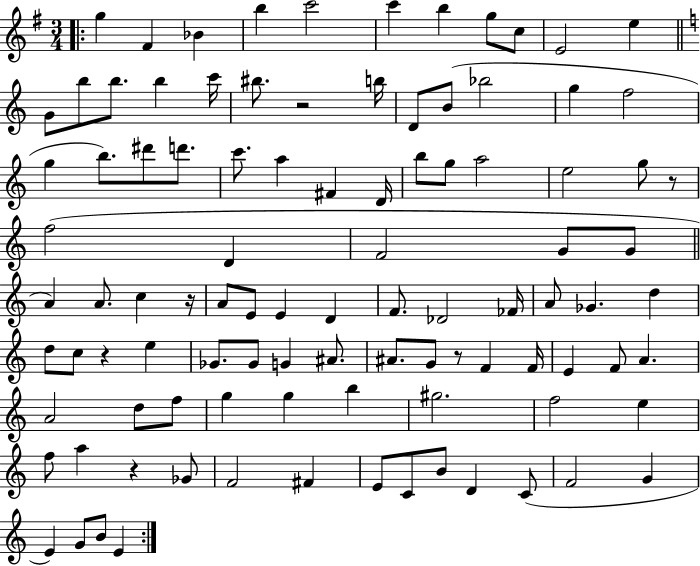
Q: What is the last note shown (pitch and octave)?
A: E4